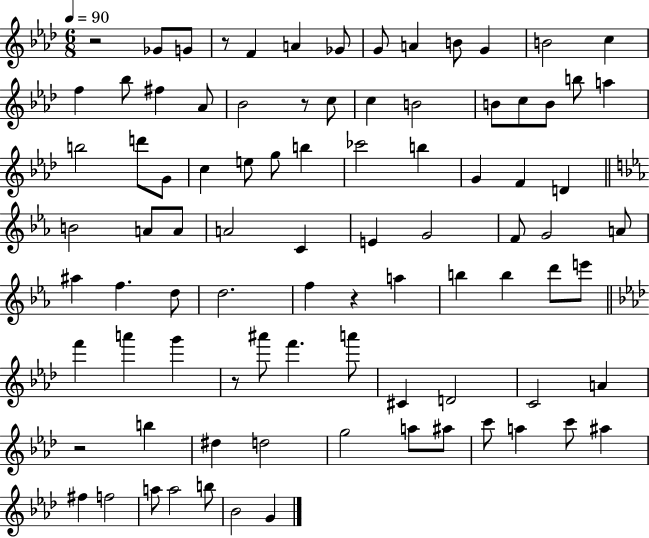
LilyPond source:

{
  \clef treble
  \numericTimeSignature
  \time 6/8
  \key aes \major
  \tempo 4 = 90
  r2 ges'8 g'8 | r8 f'4 a'4 ges'8 | g'8 a'4 b'8 g'4 | b'2 c''4 | \break f''4 bes''8 fis''4 aes'8 | bes'2 r8 c''8 | c''4 b'2 | b'8 c''8 b'8 b''8 a''4 | \break b''2 d'''8 g'8 | c''4 e''8 g''8 b''4 | ces'''2 b''4 | g'4 f'4 d'4 | \break \bar "||" \break \key ees \major b'2 a'8 a'8 | a'2 c'4 | e'4 g'2 | f'8 g'2 a'8 | \break ais''4 f''4. d''8 | d''2. | f''4 r4 a''4 | b''4 b''4 d'''8 e'''8 | \break \bar "||" \break \key aes \major f'''4 a'''4 g'''4 | r8 ais'''8 f'''4. a'''8 | cis'4 d'2 | c'2 a'4 | \break r2 b''4 | dis''4 d''2 | g''2 a''8 ais''8 | c'''8 a''4 c'''8 ais''4 | \break fis''4 f''2 | a''8 a''2 b''8 | bes'2 g'4 | \bar "|."
}